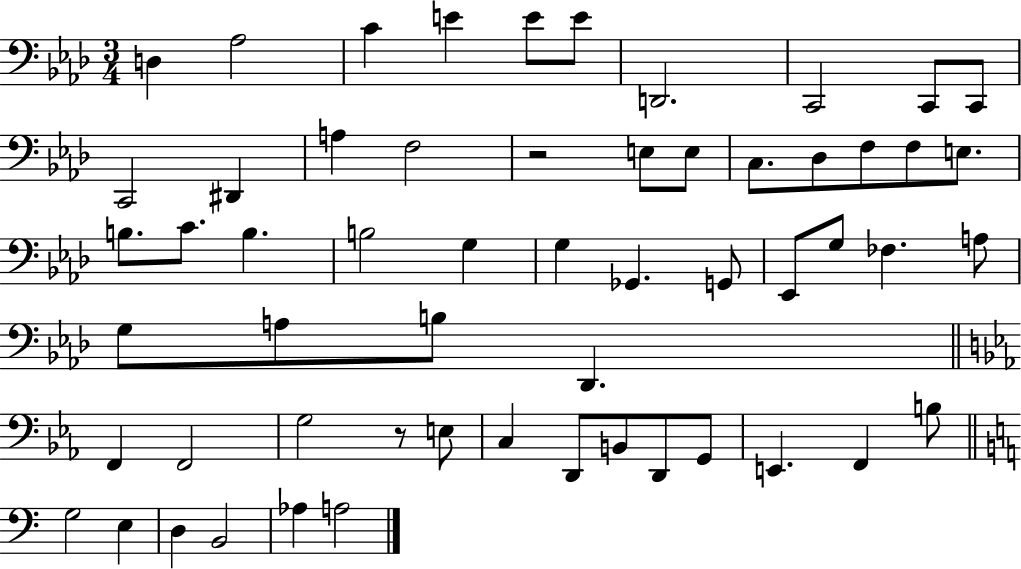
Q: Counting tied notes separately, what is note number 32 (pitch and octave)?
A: Fb3